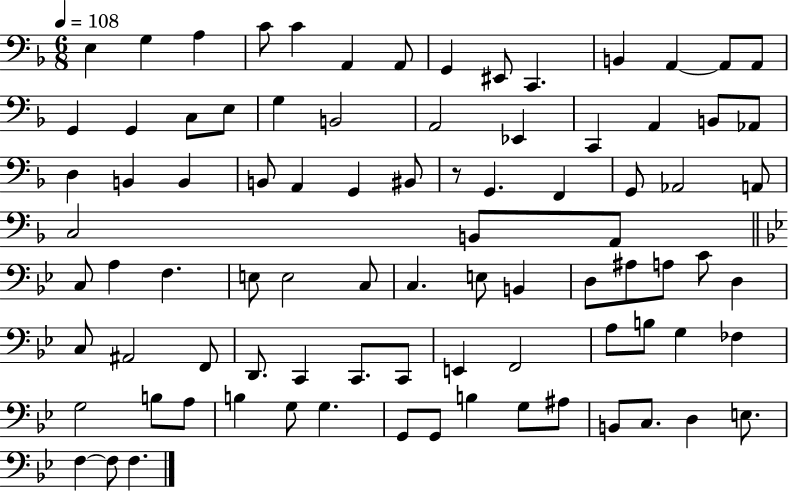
E3/q G3/q A3/q C4/e C4/q A2/q A2/e G2/q E#2/e C2/q. B2/q A2/q A2/e A2/e G2/q G2/q C3/e E3/e G3/q B2/h A2/h Eb2/q C2/q A2/q B2/e Ab2/e D3/q B2/q B2/q B2/e A2/q G2/q B#2/e R/e G2/q. F2/q G2/e Ab2/h A2/e C3/h B2/e A2/e C3/e A3/q F3/q. E3/e E3/h C3/e C3/q. E3/e B2/q D3/e A#3/e A3/e C4/e D3/q C3/e A#2/h F2/e D2/e. C2/q C2/e. C2/e E2/q F2/h A3/e B3/e G3/q Fb3/q G3/h B3/e A3/e B3/q G3/e G3/q. G2/e G2/e B3/q G3/e A#3/e B2/e C3/e. D3/q E3/e. F3/q F3/e F3/q.